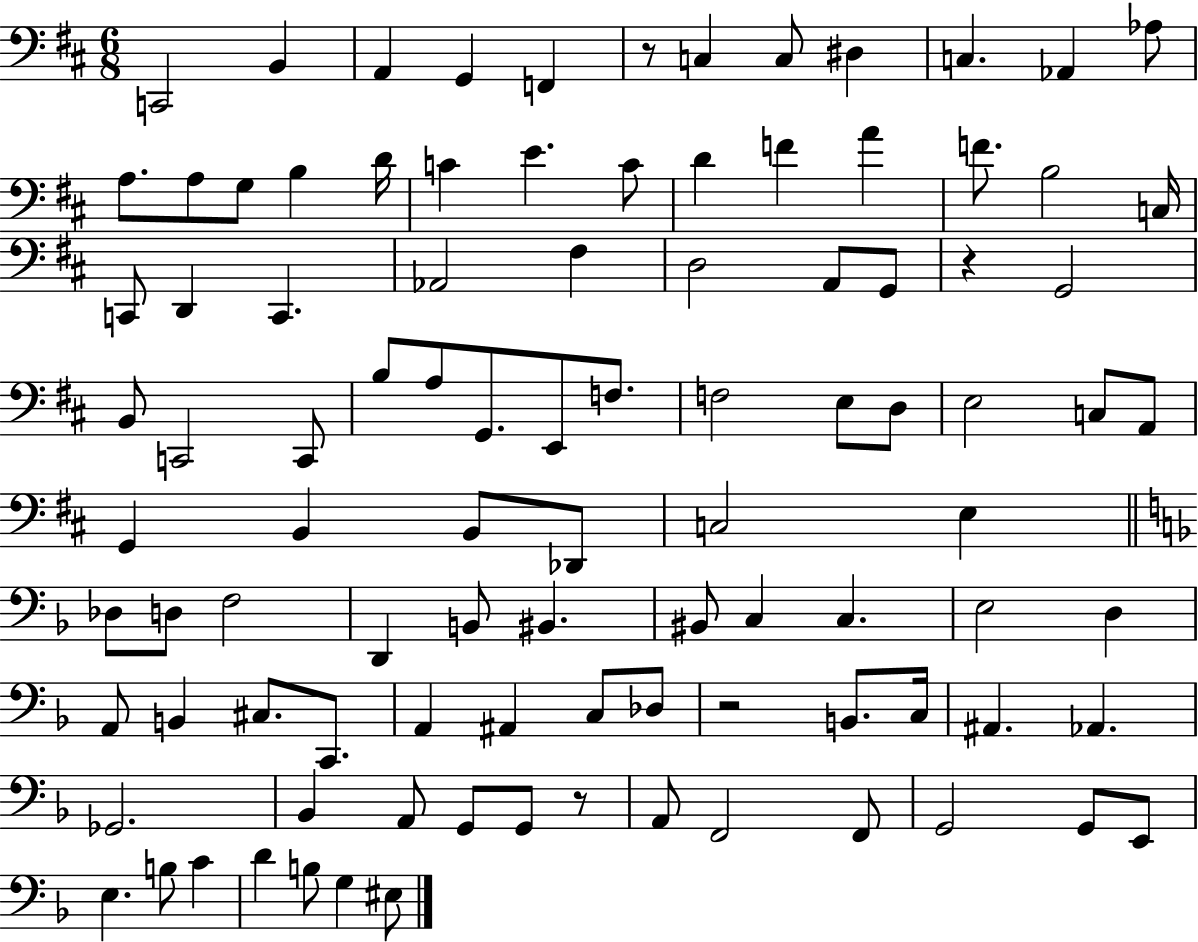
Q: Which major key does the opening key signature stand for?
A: D major